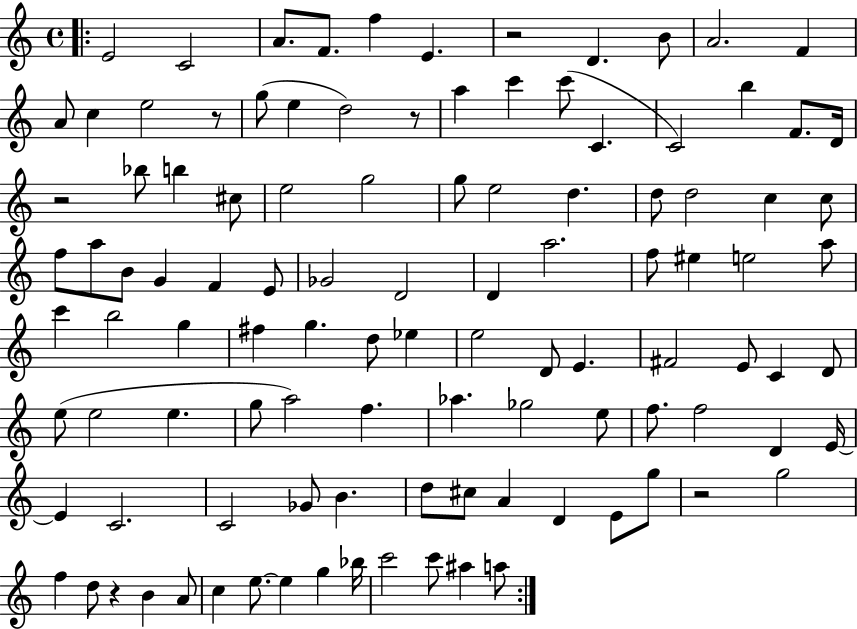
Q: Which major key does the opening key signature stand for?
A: C major